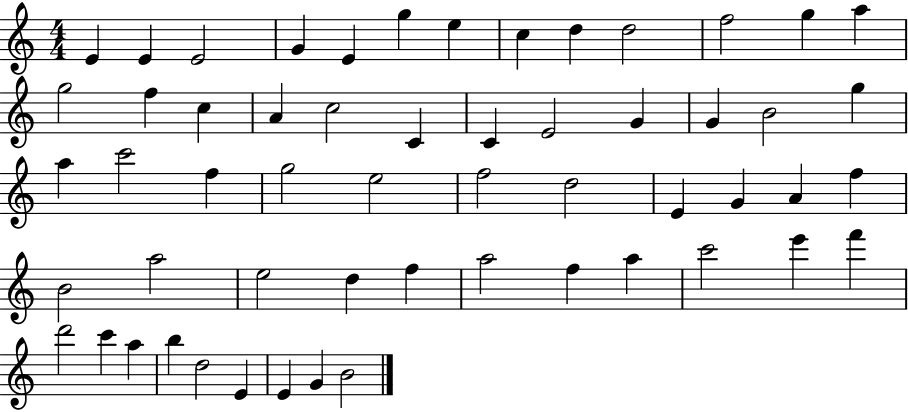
{
  \clef treble
  \numericTimeSignature
  \time 4/4
  \key c \major
  e'4 e'4 e'2 | g'4 e'4 g''4 e''4 | c''4 d''4 d''2 | f''2 g''4 a''4 | \break g''2 f''4 c''4 | a'4 c''2 c'4 | c'4 e'2 g'4 | g'4 b'2 g''4 | \break a''4 c'''2 f''4 | g''2 e''2 | f''2 d''2 | e'4 g'4 a'4 f''4 | \break b'2 a''2 | e''2 d''4 f''4 | a''2 f''4 a''4 | c'''2 e'''4 f'''4 | \break d'''2 c'''4 a''4 | b''4 d''2 e'4 | e'4 g'4 b'2 | \bar "|."
}